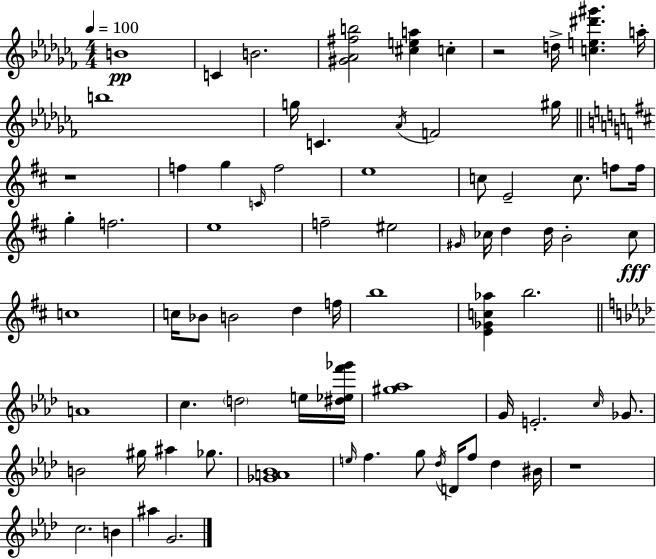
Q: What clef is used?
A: treble